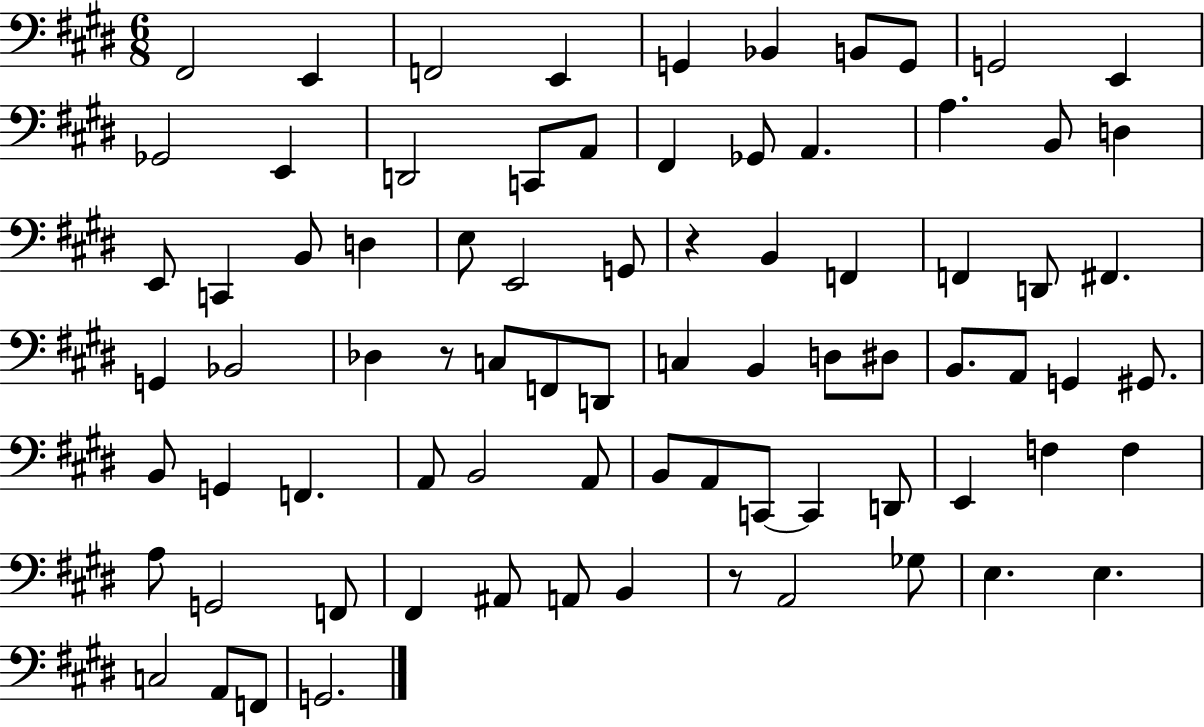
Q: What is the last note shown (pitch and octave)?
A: G2